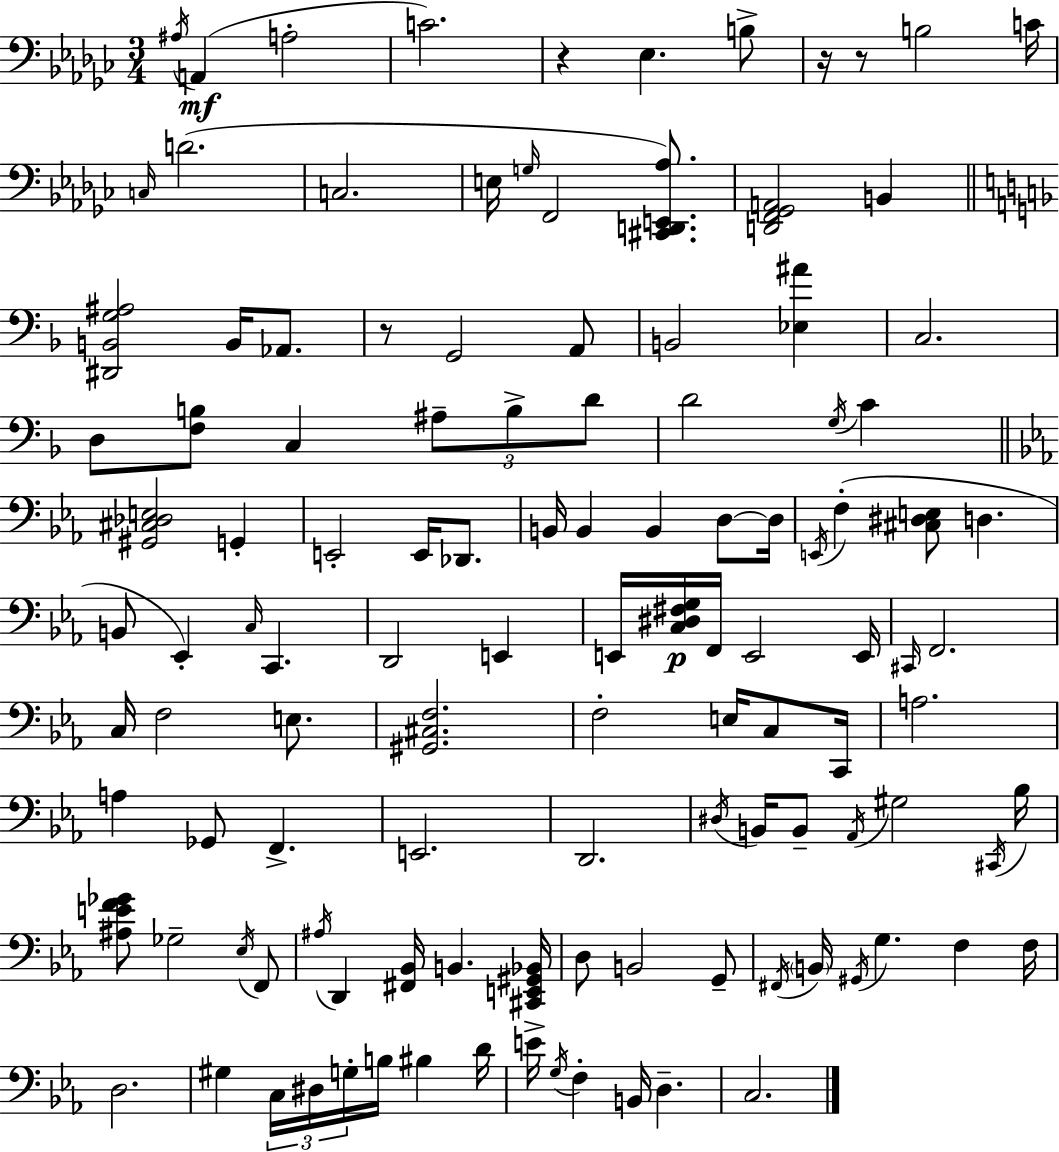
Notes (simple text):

{A#3/s} A2/q A3/h C4/h. R/q Eb3/q. B3/e R/s R/e B3/h C4/s {C3/s} D4/h. C3/h. E3/s {G3/s} F2/h [C#2,D2,E2,Ab3]/e. [D2,F2,Gb2,A2]/h B2/q [D#2,B2,G3,A#3]/h B2/s Ab2/e. R/e G2/h A2/e B2/h [Eb3,A#4]/q C3/h. D3/e [F3,B3]/e C3/q 3(A#3/e B3/e D4/e) D4/h {G3/s} C4/q [G#2,C#3,Db3,E3]/h G2/q E2/h E2/s Db2/e. B2/s B2/q B2/q D3/e D3/s {E2/s} F3/q [C#3,D#3,E3]/e D3/q. B2/e Eb2/q {C3/s} C2/q. D2/h E2/q E2/s [C3,D#3,F#3,G3]/s F2/s E2/h E2/s {C#2/s} F2/h. C3/s F3/h E3/e. [G#2,C#3,F3]/h. F3/h E3/s C3/e C2/s A3/h. A3/q Gb2/e F2/q. E2/h. D2/h. {D#3/s} B2/s B2/e {Ab2/s} G#3/h {C#2/s} Bb3/s [A#3,E4,F4,Gb4]/e Gb3/h {Eb3/s} F2/e {A#3/s} D2/q [F#2,Bb2]/s B2/q. [C#2,E2,G#2,Bb2]/s D3/e B2/h G2/e {F#2/s} B2/s {G#2/s} G3/q. F3/q F3/s D3/h. G#3/q 3(C3/s D#3/s G3/s) B3/s B#3/q D4/s E4/s {G3/s} F3/q B2/s D3/q. C3/h.